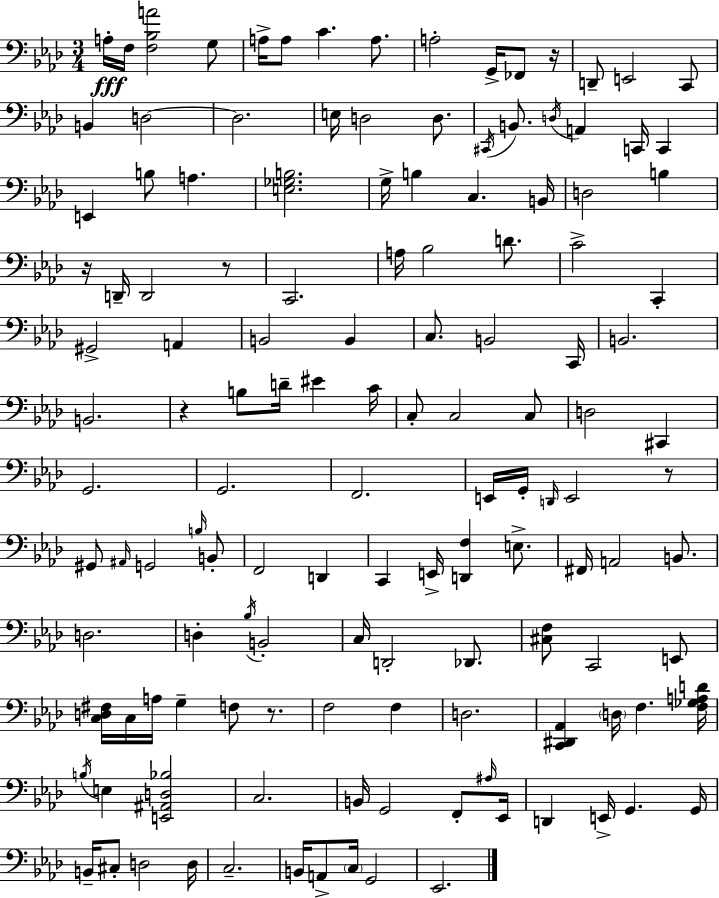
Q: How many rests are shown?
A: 6